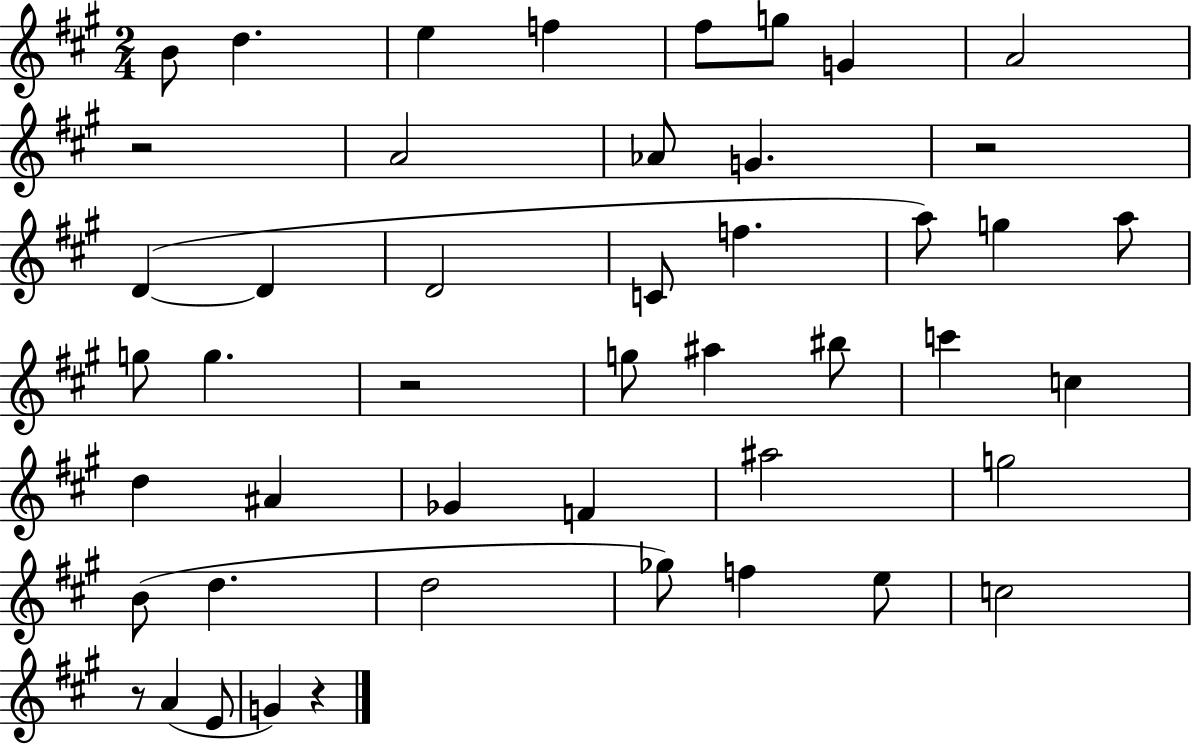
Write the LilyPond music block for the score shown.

{
  \clef treble
  \numericTimeSignature
  \time 2/4
  \key a \major
  b'8 d''4. | e''4 f''4 | fis''8 g''8 g'4 | a'2 | \break r2 | a'2 | aes'8 g'4. | r2 | \break d'4~( d'4 | d'2 | c'8 f''4. | a''8) g''4 a''8 | \break g''8 g''4. | r2 | g''8 ais''4 bis''8 | c'''4 c''4 | \break d''4 ais'4 | ges'4 f'4 | ais''2 | g''2 | \break b'8( d''4. | d''2 | ges''8) f''4 e''8 | c''2 | \break r8 a'4( e'8 | g'4) r4 | \bar "|."
}